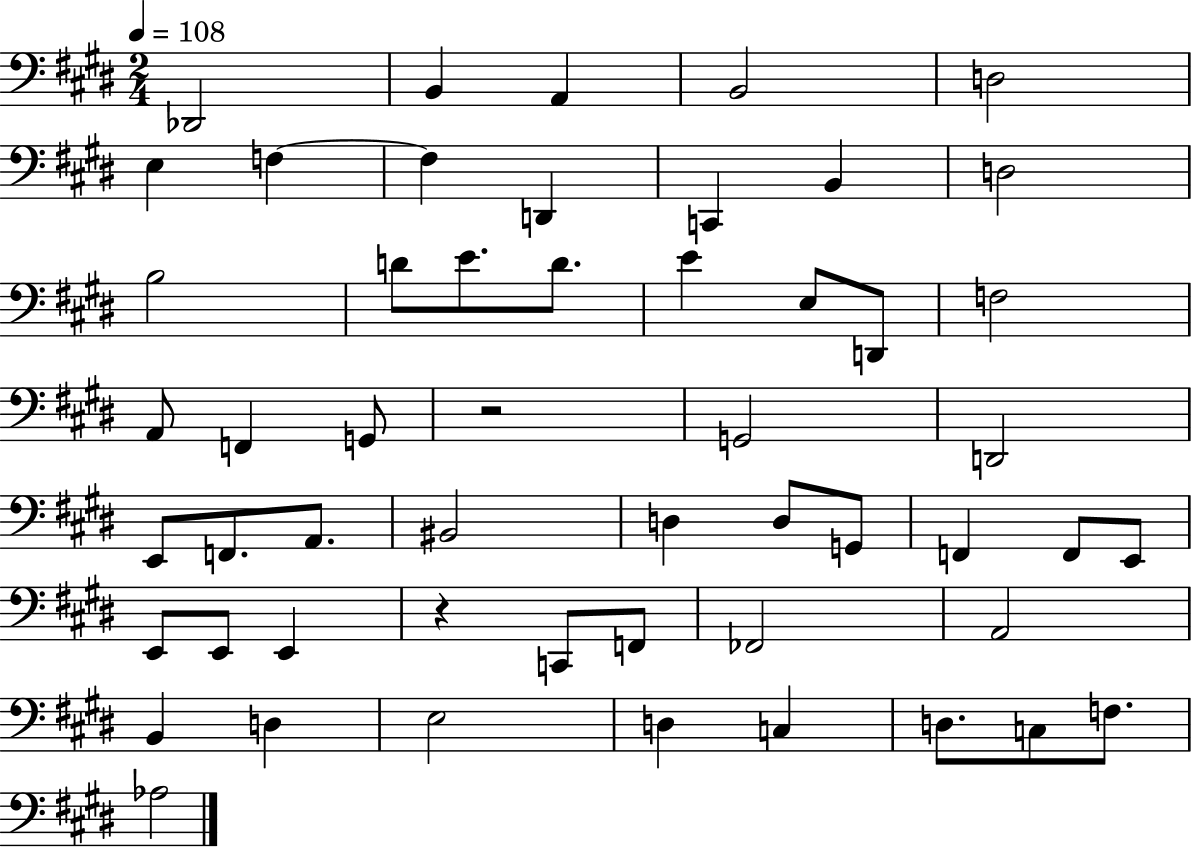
{
  \clef bass
  \numericTimeSignature
  \time 2/4
  \key e \major
  \tempo 4 = 108
  des,2 | b,4 a,4 | b,2 | d2 | \break e4 f4~ | f4 d,4 | c,4 b,4 | d2 | \break b2 | d'8 e'8. d'8. | e'4 e8 d,8 | f2 | \break a,8 f,4 g,8 | r2 | g,2 | d,2 | \break e,8 f,8. a,8. | bis,2 | d4 d8 g,8 | f,4 f,8 e,8 | \break e,8 e,8 e,4 | r4 c,8 f,8 | fes,2 | a,2 | \break b,4 d4 | e2 | d4 c4 | d8. c8 f8. | \break aes2 | \bar "|."
}